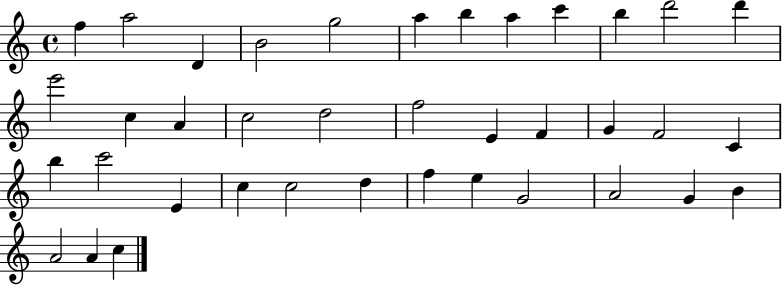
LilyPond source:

{
  \clef treble
  \time 4/4
  \defaultTimeSignature
  \key c \major
  f''4 a''2 d'4 | b'2 g''2 | a''4 b''4 a''4 c'''4 | b''4 d'''2 d'''4 | \break e'''2 c''4 a'4 | c''2 d''2 | f''2 e'4 f'4 | g'4 f'2 c'4 | \break b''4 c'''2 e'4 | c''4 c''2 d''4 | f''4 e''4 g'2 | a'2 g'4 b'4 | \break a'2 a'4 c''4 | \bar "|."
}